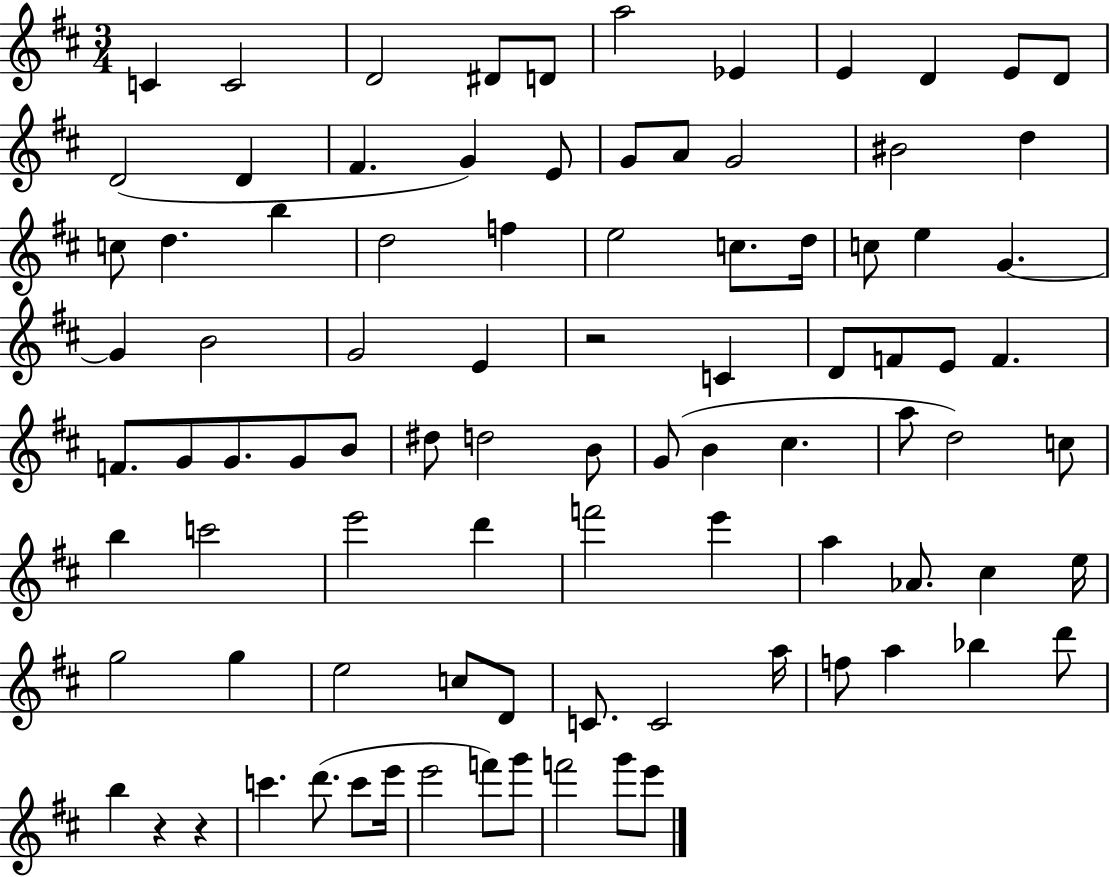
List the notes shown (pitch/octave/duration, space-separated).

C4/q C4/h D4/h D#4/e D4/e A5/h Eb4/q E4/q D4/q E4/e D4/e D4/h D4/q F#4/q. G4/q E4/e G4/e A4/e G4/h B#4/h D5/q C5/e D5/q. B5/q D5/h F5/q E5/h C5/e. D5/s C5/e E5/q G4/q. G4/q B4/h G4/h E4/q R/h C4/q D4/e F4/e E4/e F4/q. F4/e. G4/e G4/e. G4/e B4/e D#5/e D5/h B4/e G4/e B4/q C#5/q. A5/e D5/h C5/e B5/q C6/h E6/h D6/q F6/h E6/q A5/q Ab4/e. C#5/q E5/s G5/h G5/q E5/h C5/e D4/e C4/e. C4/h A5/s F5/e A5/q Bb5/q D6/e B5/q R/q R/q C6/q. D6/e. C6/e E6/s E6/h F6/e G6/e F6/h G6/e E6/e